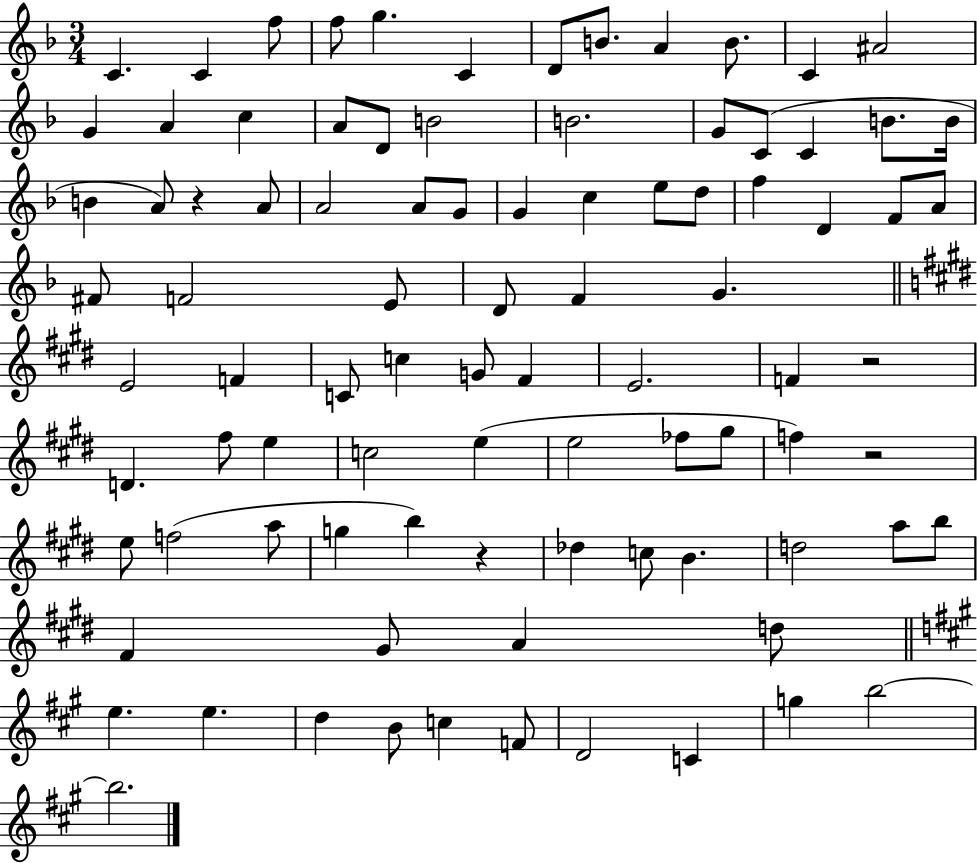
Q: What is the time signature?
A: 3/4